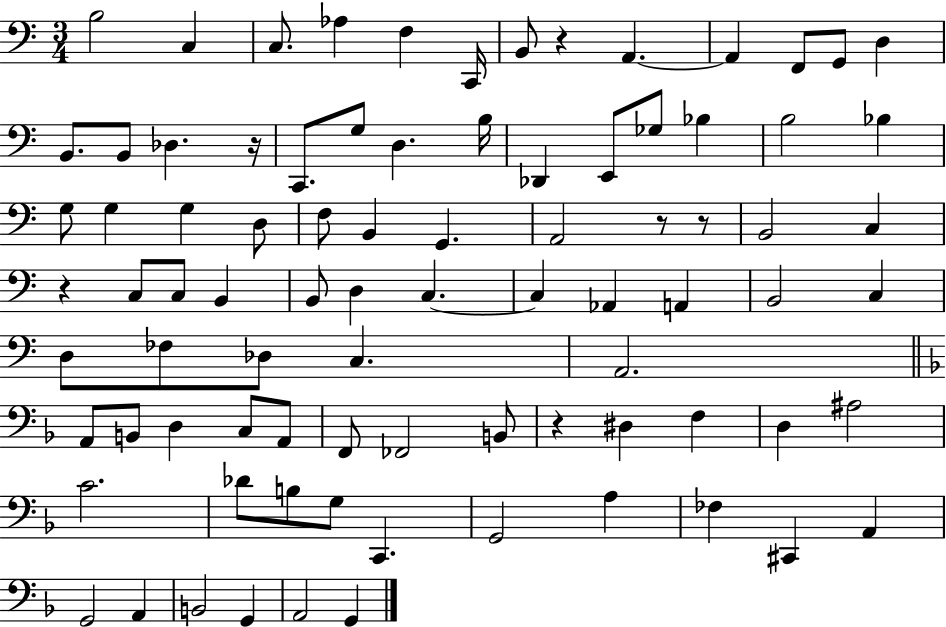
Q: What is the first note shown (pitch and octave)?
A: B3